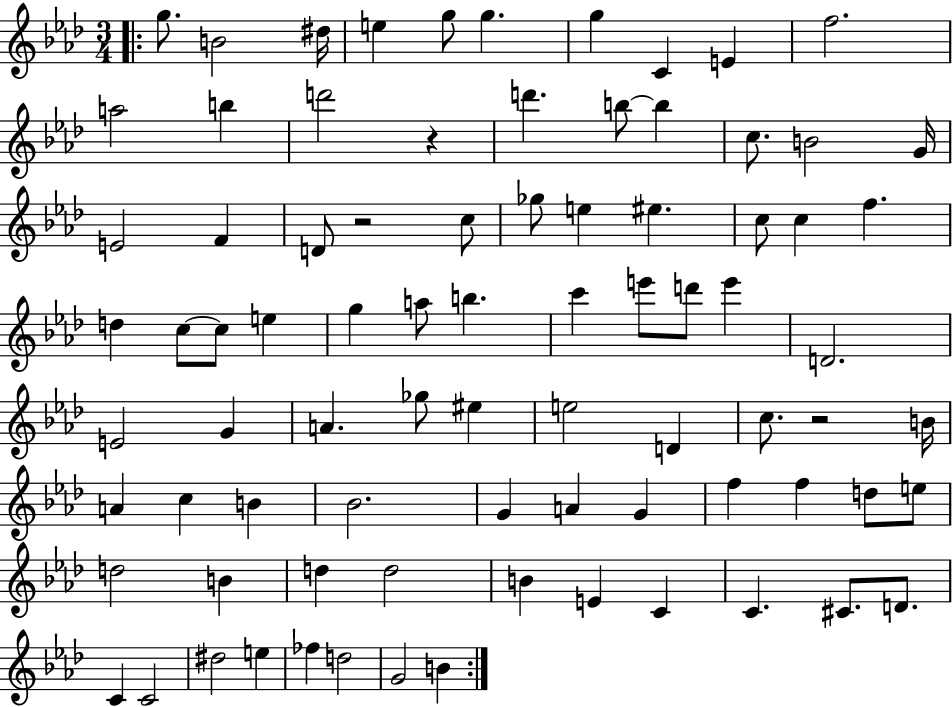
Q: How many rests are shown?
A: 3